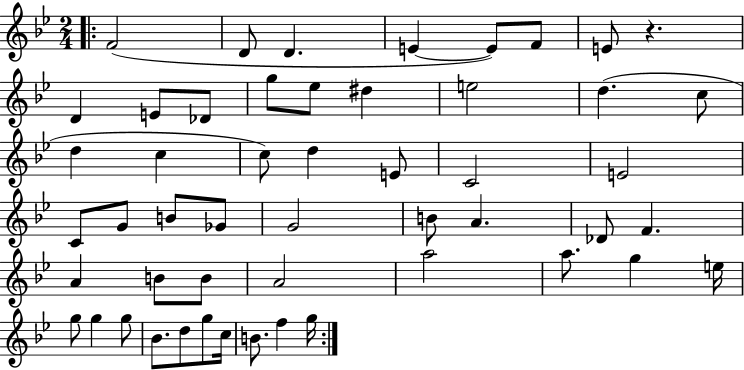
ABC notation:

X:1
T:
M:2/4
L:1/8
K:Bb
|: (F4 | D D3 | =E2- =E) F | =E z3 |
D2 =E _D | g e ^d2 | =e4 | (d3 c |
d2 c2 | c) d2 =E | C4 | =E4 |
C G =B _G | G4 | =B A3 | _D F3 |
A2 =B =B | A4 | a4 | a3/2 g2 =e/2 |
g g2 g | B3/2 d g c/2 | =B3/2 f2 g/2 :|